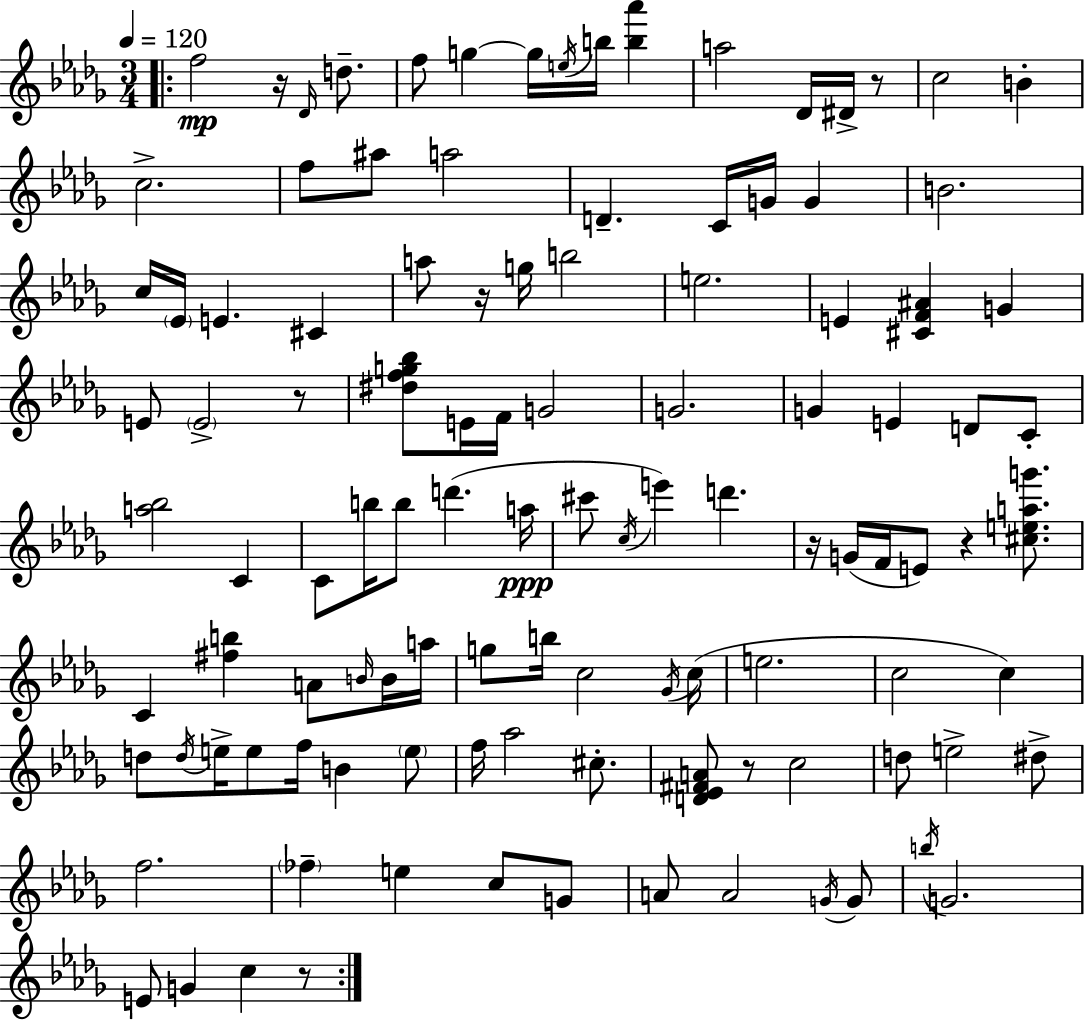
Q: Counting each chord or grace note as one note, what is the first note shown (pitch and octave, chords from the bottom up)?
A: F5